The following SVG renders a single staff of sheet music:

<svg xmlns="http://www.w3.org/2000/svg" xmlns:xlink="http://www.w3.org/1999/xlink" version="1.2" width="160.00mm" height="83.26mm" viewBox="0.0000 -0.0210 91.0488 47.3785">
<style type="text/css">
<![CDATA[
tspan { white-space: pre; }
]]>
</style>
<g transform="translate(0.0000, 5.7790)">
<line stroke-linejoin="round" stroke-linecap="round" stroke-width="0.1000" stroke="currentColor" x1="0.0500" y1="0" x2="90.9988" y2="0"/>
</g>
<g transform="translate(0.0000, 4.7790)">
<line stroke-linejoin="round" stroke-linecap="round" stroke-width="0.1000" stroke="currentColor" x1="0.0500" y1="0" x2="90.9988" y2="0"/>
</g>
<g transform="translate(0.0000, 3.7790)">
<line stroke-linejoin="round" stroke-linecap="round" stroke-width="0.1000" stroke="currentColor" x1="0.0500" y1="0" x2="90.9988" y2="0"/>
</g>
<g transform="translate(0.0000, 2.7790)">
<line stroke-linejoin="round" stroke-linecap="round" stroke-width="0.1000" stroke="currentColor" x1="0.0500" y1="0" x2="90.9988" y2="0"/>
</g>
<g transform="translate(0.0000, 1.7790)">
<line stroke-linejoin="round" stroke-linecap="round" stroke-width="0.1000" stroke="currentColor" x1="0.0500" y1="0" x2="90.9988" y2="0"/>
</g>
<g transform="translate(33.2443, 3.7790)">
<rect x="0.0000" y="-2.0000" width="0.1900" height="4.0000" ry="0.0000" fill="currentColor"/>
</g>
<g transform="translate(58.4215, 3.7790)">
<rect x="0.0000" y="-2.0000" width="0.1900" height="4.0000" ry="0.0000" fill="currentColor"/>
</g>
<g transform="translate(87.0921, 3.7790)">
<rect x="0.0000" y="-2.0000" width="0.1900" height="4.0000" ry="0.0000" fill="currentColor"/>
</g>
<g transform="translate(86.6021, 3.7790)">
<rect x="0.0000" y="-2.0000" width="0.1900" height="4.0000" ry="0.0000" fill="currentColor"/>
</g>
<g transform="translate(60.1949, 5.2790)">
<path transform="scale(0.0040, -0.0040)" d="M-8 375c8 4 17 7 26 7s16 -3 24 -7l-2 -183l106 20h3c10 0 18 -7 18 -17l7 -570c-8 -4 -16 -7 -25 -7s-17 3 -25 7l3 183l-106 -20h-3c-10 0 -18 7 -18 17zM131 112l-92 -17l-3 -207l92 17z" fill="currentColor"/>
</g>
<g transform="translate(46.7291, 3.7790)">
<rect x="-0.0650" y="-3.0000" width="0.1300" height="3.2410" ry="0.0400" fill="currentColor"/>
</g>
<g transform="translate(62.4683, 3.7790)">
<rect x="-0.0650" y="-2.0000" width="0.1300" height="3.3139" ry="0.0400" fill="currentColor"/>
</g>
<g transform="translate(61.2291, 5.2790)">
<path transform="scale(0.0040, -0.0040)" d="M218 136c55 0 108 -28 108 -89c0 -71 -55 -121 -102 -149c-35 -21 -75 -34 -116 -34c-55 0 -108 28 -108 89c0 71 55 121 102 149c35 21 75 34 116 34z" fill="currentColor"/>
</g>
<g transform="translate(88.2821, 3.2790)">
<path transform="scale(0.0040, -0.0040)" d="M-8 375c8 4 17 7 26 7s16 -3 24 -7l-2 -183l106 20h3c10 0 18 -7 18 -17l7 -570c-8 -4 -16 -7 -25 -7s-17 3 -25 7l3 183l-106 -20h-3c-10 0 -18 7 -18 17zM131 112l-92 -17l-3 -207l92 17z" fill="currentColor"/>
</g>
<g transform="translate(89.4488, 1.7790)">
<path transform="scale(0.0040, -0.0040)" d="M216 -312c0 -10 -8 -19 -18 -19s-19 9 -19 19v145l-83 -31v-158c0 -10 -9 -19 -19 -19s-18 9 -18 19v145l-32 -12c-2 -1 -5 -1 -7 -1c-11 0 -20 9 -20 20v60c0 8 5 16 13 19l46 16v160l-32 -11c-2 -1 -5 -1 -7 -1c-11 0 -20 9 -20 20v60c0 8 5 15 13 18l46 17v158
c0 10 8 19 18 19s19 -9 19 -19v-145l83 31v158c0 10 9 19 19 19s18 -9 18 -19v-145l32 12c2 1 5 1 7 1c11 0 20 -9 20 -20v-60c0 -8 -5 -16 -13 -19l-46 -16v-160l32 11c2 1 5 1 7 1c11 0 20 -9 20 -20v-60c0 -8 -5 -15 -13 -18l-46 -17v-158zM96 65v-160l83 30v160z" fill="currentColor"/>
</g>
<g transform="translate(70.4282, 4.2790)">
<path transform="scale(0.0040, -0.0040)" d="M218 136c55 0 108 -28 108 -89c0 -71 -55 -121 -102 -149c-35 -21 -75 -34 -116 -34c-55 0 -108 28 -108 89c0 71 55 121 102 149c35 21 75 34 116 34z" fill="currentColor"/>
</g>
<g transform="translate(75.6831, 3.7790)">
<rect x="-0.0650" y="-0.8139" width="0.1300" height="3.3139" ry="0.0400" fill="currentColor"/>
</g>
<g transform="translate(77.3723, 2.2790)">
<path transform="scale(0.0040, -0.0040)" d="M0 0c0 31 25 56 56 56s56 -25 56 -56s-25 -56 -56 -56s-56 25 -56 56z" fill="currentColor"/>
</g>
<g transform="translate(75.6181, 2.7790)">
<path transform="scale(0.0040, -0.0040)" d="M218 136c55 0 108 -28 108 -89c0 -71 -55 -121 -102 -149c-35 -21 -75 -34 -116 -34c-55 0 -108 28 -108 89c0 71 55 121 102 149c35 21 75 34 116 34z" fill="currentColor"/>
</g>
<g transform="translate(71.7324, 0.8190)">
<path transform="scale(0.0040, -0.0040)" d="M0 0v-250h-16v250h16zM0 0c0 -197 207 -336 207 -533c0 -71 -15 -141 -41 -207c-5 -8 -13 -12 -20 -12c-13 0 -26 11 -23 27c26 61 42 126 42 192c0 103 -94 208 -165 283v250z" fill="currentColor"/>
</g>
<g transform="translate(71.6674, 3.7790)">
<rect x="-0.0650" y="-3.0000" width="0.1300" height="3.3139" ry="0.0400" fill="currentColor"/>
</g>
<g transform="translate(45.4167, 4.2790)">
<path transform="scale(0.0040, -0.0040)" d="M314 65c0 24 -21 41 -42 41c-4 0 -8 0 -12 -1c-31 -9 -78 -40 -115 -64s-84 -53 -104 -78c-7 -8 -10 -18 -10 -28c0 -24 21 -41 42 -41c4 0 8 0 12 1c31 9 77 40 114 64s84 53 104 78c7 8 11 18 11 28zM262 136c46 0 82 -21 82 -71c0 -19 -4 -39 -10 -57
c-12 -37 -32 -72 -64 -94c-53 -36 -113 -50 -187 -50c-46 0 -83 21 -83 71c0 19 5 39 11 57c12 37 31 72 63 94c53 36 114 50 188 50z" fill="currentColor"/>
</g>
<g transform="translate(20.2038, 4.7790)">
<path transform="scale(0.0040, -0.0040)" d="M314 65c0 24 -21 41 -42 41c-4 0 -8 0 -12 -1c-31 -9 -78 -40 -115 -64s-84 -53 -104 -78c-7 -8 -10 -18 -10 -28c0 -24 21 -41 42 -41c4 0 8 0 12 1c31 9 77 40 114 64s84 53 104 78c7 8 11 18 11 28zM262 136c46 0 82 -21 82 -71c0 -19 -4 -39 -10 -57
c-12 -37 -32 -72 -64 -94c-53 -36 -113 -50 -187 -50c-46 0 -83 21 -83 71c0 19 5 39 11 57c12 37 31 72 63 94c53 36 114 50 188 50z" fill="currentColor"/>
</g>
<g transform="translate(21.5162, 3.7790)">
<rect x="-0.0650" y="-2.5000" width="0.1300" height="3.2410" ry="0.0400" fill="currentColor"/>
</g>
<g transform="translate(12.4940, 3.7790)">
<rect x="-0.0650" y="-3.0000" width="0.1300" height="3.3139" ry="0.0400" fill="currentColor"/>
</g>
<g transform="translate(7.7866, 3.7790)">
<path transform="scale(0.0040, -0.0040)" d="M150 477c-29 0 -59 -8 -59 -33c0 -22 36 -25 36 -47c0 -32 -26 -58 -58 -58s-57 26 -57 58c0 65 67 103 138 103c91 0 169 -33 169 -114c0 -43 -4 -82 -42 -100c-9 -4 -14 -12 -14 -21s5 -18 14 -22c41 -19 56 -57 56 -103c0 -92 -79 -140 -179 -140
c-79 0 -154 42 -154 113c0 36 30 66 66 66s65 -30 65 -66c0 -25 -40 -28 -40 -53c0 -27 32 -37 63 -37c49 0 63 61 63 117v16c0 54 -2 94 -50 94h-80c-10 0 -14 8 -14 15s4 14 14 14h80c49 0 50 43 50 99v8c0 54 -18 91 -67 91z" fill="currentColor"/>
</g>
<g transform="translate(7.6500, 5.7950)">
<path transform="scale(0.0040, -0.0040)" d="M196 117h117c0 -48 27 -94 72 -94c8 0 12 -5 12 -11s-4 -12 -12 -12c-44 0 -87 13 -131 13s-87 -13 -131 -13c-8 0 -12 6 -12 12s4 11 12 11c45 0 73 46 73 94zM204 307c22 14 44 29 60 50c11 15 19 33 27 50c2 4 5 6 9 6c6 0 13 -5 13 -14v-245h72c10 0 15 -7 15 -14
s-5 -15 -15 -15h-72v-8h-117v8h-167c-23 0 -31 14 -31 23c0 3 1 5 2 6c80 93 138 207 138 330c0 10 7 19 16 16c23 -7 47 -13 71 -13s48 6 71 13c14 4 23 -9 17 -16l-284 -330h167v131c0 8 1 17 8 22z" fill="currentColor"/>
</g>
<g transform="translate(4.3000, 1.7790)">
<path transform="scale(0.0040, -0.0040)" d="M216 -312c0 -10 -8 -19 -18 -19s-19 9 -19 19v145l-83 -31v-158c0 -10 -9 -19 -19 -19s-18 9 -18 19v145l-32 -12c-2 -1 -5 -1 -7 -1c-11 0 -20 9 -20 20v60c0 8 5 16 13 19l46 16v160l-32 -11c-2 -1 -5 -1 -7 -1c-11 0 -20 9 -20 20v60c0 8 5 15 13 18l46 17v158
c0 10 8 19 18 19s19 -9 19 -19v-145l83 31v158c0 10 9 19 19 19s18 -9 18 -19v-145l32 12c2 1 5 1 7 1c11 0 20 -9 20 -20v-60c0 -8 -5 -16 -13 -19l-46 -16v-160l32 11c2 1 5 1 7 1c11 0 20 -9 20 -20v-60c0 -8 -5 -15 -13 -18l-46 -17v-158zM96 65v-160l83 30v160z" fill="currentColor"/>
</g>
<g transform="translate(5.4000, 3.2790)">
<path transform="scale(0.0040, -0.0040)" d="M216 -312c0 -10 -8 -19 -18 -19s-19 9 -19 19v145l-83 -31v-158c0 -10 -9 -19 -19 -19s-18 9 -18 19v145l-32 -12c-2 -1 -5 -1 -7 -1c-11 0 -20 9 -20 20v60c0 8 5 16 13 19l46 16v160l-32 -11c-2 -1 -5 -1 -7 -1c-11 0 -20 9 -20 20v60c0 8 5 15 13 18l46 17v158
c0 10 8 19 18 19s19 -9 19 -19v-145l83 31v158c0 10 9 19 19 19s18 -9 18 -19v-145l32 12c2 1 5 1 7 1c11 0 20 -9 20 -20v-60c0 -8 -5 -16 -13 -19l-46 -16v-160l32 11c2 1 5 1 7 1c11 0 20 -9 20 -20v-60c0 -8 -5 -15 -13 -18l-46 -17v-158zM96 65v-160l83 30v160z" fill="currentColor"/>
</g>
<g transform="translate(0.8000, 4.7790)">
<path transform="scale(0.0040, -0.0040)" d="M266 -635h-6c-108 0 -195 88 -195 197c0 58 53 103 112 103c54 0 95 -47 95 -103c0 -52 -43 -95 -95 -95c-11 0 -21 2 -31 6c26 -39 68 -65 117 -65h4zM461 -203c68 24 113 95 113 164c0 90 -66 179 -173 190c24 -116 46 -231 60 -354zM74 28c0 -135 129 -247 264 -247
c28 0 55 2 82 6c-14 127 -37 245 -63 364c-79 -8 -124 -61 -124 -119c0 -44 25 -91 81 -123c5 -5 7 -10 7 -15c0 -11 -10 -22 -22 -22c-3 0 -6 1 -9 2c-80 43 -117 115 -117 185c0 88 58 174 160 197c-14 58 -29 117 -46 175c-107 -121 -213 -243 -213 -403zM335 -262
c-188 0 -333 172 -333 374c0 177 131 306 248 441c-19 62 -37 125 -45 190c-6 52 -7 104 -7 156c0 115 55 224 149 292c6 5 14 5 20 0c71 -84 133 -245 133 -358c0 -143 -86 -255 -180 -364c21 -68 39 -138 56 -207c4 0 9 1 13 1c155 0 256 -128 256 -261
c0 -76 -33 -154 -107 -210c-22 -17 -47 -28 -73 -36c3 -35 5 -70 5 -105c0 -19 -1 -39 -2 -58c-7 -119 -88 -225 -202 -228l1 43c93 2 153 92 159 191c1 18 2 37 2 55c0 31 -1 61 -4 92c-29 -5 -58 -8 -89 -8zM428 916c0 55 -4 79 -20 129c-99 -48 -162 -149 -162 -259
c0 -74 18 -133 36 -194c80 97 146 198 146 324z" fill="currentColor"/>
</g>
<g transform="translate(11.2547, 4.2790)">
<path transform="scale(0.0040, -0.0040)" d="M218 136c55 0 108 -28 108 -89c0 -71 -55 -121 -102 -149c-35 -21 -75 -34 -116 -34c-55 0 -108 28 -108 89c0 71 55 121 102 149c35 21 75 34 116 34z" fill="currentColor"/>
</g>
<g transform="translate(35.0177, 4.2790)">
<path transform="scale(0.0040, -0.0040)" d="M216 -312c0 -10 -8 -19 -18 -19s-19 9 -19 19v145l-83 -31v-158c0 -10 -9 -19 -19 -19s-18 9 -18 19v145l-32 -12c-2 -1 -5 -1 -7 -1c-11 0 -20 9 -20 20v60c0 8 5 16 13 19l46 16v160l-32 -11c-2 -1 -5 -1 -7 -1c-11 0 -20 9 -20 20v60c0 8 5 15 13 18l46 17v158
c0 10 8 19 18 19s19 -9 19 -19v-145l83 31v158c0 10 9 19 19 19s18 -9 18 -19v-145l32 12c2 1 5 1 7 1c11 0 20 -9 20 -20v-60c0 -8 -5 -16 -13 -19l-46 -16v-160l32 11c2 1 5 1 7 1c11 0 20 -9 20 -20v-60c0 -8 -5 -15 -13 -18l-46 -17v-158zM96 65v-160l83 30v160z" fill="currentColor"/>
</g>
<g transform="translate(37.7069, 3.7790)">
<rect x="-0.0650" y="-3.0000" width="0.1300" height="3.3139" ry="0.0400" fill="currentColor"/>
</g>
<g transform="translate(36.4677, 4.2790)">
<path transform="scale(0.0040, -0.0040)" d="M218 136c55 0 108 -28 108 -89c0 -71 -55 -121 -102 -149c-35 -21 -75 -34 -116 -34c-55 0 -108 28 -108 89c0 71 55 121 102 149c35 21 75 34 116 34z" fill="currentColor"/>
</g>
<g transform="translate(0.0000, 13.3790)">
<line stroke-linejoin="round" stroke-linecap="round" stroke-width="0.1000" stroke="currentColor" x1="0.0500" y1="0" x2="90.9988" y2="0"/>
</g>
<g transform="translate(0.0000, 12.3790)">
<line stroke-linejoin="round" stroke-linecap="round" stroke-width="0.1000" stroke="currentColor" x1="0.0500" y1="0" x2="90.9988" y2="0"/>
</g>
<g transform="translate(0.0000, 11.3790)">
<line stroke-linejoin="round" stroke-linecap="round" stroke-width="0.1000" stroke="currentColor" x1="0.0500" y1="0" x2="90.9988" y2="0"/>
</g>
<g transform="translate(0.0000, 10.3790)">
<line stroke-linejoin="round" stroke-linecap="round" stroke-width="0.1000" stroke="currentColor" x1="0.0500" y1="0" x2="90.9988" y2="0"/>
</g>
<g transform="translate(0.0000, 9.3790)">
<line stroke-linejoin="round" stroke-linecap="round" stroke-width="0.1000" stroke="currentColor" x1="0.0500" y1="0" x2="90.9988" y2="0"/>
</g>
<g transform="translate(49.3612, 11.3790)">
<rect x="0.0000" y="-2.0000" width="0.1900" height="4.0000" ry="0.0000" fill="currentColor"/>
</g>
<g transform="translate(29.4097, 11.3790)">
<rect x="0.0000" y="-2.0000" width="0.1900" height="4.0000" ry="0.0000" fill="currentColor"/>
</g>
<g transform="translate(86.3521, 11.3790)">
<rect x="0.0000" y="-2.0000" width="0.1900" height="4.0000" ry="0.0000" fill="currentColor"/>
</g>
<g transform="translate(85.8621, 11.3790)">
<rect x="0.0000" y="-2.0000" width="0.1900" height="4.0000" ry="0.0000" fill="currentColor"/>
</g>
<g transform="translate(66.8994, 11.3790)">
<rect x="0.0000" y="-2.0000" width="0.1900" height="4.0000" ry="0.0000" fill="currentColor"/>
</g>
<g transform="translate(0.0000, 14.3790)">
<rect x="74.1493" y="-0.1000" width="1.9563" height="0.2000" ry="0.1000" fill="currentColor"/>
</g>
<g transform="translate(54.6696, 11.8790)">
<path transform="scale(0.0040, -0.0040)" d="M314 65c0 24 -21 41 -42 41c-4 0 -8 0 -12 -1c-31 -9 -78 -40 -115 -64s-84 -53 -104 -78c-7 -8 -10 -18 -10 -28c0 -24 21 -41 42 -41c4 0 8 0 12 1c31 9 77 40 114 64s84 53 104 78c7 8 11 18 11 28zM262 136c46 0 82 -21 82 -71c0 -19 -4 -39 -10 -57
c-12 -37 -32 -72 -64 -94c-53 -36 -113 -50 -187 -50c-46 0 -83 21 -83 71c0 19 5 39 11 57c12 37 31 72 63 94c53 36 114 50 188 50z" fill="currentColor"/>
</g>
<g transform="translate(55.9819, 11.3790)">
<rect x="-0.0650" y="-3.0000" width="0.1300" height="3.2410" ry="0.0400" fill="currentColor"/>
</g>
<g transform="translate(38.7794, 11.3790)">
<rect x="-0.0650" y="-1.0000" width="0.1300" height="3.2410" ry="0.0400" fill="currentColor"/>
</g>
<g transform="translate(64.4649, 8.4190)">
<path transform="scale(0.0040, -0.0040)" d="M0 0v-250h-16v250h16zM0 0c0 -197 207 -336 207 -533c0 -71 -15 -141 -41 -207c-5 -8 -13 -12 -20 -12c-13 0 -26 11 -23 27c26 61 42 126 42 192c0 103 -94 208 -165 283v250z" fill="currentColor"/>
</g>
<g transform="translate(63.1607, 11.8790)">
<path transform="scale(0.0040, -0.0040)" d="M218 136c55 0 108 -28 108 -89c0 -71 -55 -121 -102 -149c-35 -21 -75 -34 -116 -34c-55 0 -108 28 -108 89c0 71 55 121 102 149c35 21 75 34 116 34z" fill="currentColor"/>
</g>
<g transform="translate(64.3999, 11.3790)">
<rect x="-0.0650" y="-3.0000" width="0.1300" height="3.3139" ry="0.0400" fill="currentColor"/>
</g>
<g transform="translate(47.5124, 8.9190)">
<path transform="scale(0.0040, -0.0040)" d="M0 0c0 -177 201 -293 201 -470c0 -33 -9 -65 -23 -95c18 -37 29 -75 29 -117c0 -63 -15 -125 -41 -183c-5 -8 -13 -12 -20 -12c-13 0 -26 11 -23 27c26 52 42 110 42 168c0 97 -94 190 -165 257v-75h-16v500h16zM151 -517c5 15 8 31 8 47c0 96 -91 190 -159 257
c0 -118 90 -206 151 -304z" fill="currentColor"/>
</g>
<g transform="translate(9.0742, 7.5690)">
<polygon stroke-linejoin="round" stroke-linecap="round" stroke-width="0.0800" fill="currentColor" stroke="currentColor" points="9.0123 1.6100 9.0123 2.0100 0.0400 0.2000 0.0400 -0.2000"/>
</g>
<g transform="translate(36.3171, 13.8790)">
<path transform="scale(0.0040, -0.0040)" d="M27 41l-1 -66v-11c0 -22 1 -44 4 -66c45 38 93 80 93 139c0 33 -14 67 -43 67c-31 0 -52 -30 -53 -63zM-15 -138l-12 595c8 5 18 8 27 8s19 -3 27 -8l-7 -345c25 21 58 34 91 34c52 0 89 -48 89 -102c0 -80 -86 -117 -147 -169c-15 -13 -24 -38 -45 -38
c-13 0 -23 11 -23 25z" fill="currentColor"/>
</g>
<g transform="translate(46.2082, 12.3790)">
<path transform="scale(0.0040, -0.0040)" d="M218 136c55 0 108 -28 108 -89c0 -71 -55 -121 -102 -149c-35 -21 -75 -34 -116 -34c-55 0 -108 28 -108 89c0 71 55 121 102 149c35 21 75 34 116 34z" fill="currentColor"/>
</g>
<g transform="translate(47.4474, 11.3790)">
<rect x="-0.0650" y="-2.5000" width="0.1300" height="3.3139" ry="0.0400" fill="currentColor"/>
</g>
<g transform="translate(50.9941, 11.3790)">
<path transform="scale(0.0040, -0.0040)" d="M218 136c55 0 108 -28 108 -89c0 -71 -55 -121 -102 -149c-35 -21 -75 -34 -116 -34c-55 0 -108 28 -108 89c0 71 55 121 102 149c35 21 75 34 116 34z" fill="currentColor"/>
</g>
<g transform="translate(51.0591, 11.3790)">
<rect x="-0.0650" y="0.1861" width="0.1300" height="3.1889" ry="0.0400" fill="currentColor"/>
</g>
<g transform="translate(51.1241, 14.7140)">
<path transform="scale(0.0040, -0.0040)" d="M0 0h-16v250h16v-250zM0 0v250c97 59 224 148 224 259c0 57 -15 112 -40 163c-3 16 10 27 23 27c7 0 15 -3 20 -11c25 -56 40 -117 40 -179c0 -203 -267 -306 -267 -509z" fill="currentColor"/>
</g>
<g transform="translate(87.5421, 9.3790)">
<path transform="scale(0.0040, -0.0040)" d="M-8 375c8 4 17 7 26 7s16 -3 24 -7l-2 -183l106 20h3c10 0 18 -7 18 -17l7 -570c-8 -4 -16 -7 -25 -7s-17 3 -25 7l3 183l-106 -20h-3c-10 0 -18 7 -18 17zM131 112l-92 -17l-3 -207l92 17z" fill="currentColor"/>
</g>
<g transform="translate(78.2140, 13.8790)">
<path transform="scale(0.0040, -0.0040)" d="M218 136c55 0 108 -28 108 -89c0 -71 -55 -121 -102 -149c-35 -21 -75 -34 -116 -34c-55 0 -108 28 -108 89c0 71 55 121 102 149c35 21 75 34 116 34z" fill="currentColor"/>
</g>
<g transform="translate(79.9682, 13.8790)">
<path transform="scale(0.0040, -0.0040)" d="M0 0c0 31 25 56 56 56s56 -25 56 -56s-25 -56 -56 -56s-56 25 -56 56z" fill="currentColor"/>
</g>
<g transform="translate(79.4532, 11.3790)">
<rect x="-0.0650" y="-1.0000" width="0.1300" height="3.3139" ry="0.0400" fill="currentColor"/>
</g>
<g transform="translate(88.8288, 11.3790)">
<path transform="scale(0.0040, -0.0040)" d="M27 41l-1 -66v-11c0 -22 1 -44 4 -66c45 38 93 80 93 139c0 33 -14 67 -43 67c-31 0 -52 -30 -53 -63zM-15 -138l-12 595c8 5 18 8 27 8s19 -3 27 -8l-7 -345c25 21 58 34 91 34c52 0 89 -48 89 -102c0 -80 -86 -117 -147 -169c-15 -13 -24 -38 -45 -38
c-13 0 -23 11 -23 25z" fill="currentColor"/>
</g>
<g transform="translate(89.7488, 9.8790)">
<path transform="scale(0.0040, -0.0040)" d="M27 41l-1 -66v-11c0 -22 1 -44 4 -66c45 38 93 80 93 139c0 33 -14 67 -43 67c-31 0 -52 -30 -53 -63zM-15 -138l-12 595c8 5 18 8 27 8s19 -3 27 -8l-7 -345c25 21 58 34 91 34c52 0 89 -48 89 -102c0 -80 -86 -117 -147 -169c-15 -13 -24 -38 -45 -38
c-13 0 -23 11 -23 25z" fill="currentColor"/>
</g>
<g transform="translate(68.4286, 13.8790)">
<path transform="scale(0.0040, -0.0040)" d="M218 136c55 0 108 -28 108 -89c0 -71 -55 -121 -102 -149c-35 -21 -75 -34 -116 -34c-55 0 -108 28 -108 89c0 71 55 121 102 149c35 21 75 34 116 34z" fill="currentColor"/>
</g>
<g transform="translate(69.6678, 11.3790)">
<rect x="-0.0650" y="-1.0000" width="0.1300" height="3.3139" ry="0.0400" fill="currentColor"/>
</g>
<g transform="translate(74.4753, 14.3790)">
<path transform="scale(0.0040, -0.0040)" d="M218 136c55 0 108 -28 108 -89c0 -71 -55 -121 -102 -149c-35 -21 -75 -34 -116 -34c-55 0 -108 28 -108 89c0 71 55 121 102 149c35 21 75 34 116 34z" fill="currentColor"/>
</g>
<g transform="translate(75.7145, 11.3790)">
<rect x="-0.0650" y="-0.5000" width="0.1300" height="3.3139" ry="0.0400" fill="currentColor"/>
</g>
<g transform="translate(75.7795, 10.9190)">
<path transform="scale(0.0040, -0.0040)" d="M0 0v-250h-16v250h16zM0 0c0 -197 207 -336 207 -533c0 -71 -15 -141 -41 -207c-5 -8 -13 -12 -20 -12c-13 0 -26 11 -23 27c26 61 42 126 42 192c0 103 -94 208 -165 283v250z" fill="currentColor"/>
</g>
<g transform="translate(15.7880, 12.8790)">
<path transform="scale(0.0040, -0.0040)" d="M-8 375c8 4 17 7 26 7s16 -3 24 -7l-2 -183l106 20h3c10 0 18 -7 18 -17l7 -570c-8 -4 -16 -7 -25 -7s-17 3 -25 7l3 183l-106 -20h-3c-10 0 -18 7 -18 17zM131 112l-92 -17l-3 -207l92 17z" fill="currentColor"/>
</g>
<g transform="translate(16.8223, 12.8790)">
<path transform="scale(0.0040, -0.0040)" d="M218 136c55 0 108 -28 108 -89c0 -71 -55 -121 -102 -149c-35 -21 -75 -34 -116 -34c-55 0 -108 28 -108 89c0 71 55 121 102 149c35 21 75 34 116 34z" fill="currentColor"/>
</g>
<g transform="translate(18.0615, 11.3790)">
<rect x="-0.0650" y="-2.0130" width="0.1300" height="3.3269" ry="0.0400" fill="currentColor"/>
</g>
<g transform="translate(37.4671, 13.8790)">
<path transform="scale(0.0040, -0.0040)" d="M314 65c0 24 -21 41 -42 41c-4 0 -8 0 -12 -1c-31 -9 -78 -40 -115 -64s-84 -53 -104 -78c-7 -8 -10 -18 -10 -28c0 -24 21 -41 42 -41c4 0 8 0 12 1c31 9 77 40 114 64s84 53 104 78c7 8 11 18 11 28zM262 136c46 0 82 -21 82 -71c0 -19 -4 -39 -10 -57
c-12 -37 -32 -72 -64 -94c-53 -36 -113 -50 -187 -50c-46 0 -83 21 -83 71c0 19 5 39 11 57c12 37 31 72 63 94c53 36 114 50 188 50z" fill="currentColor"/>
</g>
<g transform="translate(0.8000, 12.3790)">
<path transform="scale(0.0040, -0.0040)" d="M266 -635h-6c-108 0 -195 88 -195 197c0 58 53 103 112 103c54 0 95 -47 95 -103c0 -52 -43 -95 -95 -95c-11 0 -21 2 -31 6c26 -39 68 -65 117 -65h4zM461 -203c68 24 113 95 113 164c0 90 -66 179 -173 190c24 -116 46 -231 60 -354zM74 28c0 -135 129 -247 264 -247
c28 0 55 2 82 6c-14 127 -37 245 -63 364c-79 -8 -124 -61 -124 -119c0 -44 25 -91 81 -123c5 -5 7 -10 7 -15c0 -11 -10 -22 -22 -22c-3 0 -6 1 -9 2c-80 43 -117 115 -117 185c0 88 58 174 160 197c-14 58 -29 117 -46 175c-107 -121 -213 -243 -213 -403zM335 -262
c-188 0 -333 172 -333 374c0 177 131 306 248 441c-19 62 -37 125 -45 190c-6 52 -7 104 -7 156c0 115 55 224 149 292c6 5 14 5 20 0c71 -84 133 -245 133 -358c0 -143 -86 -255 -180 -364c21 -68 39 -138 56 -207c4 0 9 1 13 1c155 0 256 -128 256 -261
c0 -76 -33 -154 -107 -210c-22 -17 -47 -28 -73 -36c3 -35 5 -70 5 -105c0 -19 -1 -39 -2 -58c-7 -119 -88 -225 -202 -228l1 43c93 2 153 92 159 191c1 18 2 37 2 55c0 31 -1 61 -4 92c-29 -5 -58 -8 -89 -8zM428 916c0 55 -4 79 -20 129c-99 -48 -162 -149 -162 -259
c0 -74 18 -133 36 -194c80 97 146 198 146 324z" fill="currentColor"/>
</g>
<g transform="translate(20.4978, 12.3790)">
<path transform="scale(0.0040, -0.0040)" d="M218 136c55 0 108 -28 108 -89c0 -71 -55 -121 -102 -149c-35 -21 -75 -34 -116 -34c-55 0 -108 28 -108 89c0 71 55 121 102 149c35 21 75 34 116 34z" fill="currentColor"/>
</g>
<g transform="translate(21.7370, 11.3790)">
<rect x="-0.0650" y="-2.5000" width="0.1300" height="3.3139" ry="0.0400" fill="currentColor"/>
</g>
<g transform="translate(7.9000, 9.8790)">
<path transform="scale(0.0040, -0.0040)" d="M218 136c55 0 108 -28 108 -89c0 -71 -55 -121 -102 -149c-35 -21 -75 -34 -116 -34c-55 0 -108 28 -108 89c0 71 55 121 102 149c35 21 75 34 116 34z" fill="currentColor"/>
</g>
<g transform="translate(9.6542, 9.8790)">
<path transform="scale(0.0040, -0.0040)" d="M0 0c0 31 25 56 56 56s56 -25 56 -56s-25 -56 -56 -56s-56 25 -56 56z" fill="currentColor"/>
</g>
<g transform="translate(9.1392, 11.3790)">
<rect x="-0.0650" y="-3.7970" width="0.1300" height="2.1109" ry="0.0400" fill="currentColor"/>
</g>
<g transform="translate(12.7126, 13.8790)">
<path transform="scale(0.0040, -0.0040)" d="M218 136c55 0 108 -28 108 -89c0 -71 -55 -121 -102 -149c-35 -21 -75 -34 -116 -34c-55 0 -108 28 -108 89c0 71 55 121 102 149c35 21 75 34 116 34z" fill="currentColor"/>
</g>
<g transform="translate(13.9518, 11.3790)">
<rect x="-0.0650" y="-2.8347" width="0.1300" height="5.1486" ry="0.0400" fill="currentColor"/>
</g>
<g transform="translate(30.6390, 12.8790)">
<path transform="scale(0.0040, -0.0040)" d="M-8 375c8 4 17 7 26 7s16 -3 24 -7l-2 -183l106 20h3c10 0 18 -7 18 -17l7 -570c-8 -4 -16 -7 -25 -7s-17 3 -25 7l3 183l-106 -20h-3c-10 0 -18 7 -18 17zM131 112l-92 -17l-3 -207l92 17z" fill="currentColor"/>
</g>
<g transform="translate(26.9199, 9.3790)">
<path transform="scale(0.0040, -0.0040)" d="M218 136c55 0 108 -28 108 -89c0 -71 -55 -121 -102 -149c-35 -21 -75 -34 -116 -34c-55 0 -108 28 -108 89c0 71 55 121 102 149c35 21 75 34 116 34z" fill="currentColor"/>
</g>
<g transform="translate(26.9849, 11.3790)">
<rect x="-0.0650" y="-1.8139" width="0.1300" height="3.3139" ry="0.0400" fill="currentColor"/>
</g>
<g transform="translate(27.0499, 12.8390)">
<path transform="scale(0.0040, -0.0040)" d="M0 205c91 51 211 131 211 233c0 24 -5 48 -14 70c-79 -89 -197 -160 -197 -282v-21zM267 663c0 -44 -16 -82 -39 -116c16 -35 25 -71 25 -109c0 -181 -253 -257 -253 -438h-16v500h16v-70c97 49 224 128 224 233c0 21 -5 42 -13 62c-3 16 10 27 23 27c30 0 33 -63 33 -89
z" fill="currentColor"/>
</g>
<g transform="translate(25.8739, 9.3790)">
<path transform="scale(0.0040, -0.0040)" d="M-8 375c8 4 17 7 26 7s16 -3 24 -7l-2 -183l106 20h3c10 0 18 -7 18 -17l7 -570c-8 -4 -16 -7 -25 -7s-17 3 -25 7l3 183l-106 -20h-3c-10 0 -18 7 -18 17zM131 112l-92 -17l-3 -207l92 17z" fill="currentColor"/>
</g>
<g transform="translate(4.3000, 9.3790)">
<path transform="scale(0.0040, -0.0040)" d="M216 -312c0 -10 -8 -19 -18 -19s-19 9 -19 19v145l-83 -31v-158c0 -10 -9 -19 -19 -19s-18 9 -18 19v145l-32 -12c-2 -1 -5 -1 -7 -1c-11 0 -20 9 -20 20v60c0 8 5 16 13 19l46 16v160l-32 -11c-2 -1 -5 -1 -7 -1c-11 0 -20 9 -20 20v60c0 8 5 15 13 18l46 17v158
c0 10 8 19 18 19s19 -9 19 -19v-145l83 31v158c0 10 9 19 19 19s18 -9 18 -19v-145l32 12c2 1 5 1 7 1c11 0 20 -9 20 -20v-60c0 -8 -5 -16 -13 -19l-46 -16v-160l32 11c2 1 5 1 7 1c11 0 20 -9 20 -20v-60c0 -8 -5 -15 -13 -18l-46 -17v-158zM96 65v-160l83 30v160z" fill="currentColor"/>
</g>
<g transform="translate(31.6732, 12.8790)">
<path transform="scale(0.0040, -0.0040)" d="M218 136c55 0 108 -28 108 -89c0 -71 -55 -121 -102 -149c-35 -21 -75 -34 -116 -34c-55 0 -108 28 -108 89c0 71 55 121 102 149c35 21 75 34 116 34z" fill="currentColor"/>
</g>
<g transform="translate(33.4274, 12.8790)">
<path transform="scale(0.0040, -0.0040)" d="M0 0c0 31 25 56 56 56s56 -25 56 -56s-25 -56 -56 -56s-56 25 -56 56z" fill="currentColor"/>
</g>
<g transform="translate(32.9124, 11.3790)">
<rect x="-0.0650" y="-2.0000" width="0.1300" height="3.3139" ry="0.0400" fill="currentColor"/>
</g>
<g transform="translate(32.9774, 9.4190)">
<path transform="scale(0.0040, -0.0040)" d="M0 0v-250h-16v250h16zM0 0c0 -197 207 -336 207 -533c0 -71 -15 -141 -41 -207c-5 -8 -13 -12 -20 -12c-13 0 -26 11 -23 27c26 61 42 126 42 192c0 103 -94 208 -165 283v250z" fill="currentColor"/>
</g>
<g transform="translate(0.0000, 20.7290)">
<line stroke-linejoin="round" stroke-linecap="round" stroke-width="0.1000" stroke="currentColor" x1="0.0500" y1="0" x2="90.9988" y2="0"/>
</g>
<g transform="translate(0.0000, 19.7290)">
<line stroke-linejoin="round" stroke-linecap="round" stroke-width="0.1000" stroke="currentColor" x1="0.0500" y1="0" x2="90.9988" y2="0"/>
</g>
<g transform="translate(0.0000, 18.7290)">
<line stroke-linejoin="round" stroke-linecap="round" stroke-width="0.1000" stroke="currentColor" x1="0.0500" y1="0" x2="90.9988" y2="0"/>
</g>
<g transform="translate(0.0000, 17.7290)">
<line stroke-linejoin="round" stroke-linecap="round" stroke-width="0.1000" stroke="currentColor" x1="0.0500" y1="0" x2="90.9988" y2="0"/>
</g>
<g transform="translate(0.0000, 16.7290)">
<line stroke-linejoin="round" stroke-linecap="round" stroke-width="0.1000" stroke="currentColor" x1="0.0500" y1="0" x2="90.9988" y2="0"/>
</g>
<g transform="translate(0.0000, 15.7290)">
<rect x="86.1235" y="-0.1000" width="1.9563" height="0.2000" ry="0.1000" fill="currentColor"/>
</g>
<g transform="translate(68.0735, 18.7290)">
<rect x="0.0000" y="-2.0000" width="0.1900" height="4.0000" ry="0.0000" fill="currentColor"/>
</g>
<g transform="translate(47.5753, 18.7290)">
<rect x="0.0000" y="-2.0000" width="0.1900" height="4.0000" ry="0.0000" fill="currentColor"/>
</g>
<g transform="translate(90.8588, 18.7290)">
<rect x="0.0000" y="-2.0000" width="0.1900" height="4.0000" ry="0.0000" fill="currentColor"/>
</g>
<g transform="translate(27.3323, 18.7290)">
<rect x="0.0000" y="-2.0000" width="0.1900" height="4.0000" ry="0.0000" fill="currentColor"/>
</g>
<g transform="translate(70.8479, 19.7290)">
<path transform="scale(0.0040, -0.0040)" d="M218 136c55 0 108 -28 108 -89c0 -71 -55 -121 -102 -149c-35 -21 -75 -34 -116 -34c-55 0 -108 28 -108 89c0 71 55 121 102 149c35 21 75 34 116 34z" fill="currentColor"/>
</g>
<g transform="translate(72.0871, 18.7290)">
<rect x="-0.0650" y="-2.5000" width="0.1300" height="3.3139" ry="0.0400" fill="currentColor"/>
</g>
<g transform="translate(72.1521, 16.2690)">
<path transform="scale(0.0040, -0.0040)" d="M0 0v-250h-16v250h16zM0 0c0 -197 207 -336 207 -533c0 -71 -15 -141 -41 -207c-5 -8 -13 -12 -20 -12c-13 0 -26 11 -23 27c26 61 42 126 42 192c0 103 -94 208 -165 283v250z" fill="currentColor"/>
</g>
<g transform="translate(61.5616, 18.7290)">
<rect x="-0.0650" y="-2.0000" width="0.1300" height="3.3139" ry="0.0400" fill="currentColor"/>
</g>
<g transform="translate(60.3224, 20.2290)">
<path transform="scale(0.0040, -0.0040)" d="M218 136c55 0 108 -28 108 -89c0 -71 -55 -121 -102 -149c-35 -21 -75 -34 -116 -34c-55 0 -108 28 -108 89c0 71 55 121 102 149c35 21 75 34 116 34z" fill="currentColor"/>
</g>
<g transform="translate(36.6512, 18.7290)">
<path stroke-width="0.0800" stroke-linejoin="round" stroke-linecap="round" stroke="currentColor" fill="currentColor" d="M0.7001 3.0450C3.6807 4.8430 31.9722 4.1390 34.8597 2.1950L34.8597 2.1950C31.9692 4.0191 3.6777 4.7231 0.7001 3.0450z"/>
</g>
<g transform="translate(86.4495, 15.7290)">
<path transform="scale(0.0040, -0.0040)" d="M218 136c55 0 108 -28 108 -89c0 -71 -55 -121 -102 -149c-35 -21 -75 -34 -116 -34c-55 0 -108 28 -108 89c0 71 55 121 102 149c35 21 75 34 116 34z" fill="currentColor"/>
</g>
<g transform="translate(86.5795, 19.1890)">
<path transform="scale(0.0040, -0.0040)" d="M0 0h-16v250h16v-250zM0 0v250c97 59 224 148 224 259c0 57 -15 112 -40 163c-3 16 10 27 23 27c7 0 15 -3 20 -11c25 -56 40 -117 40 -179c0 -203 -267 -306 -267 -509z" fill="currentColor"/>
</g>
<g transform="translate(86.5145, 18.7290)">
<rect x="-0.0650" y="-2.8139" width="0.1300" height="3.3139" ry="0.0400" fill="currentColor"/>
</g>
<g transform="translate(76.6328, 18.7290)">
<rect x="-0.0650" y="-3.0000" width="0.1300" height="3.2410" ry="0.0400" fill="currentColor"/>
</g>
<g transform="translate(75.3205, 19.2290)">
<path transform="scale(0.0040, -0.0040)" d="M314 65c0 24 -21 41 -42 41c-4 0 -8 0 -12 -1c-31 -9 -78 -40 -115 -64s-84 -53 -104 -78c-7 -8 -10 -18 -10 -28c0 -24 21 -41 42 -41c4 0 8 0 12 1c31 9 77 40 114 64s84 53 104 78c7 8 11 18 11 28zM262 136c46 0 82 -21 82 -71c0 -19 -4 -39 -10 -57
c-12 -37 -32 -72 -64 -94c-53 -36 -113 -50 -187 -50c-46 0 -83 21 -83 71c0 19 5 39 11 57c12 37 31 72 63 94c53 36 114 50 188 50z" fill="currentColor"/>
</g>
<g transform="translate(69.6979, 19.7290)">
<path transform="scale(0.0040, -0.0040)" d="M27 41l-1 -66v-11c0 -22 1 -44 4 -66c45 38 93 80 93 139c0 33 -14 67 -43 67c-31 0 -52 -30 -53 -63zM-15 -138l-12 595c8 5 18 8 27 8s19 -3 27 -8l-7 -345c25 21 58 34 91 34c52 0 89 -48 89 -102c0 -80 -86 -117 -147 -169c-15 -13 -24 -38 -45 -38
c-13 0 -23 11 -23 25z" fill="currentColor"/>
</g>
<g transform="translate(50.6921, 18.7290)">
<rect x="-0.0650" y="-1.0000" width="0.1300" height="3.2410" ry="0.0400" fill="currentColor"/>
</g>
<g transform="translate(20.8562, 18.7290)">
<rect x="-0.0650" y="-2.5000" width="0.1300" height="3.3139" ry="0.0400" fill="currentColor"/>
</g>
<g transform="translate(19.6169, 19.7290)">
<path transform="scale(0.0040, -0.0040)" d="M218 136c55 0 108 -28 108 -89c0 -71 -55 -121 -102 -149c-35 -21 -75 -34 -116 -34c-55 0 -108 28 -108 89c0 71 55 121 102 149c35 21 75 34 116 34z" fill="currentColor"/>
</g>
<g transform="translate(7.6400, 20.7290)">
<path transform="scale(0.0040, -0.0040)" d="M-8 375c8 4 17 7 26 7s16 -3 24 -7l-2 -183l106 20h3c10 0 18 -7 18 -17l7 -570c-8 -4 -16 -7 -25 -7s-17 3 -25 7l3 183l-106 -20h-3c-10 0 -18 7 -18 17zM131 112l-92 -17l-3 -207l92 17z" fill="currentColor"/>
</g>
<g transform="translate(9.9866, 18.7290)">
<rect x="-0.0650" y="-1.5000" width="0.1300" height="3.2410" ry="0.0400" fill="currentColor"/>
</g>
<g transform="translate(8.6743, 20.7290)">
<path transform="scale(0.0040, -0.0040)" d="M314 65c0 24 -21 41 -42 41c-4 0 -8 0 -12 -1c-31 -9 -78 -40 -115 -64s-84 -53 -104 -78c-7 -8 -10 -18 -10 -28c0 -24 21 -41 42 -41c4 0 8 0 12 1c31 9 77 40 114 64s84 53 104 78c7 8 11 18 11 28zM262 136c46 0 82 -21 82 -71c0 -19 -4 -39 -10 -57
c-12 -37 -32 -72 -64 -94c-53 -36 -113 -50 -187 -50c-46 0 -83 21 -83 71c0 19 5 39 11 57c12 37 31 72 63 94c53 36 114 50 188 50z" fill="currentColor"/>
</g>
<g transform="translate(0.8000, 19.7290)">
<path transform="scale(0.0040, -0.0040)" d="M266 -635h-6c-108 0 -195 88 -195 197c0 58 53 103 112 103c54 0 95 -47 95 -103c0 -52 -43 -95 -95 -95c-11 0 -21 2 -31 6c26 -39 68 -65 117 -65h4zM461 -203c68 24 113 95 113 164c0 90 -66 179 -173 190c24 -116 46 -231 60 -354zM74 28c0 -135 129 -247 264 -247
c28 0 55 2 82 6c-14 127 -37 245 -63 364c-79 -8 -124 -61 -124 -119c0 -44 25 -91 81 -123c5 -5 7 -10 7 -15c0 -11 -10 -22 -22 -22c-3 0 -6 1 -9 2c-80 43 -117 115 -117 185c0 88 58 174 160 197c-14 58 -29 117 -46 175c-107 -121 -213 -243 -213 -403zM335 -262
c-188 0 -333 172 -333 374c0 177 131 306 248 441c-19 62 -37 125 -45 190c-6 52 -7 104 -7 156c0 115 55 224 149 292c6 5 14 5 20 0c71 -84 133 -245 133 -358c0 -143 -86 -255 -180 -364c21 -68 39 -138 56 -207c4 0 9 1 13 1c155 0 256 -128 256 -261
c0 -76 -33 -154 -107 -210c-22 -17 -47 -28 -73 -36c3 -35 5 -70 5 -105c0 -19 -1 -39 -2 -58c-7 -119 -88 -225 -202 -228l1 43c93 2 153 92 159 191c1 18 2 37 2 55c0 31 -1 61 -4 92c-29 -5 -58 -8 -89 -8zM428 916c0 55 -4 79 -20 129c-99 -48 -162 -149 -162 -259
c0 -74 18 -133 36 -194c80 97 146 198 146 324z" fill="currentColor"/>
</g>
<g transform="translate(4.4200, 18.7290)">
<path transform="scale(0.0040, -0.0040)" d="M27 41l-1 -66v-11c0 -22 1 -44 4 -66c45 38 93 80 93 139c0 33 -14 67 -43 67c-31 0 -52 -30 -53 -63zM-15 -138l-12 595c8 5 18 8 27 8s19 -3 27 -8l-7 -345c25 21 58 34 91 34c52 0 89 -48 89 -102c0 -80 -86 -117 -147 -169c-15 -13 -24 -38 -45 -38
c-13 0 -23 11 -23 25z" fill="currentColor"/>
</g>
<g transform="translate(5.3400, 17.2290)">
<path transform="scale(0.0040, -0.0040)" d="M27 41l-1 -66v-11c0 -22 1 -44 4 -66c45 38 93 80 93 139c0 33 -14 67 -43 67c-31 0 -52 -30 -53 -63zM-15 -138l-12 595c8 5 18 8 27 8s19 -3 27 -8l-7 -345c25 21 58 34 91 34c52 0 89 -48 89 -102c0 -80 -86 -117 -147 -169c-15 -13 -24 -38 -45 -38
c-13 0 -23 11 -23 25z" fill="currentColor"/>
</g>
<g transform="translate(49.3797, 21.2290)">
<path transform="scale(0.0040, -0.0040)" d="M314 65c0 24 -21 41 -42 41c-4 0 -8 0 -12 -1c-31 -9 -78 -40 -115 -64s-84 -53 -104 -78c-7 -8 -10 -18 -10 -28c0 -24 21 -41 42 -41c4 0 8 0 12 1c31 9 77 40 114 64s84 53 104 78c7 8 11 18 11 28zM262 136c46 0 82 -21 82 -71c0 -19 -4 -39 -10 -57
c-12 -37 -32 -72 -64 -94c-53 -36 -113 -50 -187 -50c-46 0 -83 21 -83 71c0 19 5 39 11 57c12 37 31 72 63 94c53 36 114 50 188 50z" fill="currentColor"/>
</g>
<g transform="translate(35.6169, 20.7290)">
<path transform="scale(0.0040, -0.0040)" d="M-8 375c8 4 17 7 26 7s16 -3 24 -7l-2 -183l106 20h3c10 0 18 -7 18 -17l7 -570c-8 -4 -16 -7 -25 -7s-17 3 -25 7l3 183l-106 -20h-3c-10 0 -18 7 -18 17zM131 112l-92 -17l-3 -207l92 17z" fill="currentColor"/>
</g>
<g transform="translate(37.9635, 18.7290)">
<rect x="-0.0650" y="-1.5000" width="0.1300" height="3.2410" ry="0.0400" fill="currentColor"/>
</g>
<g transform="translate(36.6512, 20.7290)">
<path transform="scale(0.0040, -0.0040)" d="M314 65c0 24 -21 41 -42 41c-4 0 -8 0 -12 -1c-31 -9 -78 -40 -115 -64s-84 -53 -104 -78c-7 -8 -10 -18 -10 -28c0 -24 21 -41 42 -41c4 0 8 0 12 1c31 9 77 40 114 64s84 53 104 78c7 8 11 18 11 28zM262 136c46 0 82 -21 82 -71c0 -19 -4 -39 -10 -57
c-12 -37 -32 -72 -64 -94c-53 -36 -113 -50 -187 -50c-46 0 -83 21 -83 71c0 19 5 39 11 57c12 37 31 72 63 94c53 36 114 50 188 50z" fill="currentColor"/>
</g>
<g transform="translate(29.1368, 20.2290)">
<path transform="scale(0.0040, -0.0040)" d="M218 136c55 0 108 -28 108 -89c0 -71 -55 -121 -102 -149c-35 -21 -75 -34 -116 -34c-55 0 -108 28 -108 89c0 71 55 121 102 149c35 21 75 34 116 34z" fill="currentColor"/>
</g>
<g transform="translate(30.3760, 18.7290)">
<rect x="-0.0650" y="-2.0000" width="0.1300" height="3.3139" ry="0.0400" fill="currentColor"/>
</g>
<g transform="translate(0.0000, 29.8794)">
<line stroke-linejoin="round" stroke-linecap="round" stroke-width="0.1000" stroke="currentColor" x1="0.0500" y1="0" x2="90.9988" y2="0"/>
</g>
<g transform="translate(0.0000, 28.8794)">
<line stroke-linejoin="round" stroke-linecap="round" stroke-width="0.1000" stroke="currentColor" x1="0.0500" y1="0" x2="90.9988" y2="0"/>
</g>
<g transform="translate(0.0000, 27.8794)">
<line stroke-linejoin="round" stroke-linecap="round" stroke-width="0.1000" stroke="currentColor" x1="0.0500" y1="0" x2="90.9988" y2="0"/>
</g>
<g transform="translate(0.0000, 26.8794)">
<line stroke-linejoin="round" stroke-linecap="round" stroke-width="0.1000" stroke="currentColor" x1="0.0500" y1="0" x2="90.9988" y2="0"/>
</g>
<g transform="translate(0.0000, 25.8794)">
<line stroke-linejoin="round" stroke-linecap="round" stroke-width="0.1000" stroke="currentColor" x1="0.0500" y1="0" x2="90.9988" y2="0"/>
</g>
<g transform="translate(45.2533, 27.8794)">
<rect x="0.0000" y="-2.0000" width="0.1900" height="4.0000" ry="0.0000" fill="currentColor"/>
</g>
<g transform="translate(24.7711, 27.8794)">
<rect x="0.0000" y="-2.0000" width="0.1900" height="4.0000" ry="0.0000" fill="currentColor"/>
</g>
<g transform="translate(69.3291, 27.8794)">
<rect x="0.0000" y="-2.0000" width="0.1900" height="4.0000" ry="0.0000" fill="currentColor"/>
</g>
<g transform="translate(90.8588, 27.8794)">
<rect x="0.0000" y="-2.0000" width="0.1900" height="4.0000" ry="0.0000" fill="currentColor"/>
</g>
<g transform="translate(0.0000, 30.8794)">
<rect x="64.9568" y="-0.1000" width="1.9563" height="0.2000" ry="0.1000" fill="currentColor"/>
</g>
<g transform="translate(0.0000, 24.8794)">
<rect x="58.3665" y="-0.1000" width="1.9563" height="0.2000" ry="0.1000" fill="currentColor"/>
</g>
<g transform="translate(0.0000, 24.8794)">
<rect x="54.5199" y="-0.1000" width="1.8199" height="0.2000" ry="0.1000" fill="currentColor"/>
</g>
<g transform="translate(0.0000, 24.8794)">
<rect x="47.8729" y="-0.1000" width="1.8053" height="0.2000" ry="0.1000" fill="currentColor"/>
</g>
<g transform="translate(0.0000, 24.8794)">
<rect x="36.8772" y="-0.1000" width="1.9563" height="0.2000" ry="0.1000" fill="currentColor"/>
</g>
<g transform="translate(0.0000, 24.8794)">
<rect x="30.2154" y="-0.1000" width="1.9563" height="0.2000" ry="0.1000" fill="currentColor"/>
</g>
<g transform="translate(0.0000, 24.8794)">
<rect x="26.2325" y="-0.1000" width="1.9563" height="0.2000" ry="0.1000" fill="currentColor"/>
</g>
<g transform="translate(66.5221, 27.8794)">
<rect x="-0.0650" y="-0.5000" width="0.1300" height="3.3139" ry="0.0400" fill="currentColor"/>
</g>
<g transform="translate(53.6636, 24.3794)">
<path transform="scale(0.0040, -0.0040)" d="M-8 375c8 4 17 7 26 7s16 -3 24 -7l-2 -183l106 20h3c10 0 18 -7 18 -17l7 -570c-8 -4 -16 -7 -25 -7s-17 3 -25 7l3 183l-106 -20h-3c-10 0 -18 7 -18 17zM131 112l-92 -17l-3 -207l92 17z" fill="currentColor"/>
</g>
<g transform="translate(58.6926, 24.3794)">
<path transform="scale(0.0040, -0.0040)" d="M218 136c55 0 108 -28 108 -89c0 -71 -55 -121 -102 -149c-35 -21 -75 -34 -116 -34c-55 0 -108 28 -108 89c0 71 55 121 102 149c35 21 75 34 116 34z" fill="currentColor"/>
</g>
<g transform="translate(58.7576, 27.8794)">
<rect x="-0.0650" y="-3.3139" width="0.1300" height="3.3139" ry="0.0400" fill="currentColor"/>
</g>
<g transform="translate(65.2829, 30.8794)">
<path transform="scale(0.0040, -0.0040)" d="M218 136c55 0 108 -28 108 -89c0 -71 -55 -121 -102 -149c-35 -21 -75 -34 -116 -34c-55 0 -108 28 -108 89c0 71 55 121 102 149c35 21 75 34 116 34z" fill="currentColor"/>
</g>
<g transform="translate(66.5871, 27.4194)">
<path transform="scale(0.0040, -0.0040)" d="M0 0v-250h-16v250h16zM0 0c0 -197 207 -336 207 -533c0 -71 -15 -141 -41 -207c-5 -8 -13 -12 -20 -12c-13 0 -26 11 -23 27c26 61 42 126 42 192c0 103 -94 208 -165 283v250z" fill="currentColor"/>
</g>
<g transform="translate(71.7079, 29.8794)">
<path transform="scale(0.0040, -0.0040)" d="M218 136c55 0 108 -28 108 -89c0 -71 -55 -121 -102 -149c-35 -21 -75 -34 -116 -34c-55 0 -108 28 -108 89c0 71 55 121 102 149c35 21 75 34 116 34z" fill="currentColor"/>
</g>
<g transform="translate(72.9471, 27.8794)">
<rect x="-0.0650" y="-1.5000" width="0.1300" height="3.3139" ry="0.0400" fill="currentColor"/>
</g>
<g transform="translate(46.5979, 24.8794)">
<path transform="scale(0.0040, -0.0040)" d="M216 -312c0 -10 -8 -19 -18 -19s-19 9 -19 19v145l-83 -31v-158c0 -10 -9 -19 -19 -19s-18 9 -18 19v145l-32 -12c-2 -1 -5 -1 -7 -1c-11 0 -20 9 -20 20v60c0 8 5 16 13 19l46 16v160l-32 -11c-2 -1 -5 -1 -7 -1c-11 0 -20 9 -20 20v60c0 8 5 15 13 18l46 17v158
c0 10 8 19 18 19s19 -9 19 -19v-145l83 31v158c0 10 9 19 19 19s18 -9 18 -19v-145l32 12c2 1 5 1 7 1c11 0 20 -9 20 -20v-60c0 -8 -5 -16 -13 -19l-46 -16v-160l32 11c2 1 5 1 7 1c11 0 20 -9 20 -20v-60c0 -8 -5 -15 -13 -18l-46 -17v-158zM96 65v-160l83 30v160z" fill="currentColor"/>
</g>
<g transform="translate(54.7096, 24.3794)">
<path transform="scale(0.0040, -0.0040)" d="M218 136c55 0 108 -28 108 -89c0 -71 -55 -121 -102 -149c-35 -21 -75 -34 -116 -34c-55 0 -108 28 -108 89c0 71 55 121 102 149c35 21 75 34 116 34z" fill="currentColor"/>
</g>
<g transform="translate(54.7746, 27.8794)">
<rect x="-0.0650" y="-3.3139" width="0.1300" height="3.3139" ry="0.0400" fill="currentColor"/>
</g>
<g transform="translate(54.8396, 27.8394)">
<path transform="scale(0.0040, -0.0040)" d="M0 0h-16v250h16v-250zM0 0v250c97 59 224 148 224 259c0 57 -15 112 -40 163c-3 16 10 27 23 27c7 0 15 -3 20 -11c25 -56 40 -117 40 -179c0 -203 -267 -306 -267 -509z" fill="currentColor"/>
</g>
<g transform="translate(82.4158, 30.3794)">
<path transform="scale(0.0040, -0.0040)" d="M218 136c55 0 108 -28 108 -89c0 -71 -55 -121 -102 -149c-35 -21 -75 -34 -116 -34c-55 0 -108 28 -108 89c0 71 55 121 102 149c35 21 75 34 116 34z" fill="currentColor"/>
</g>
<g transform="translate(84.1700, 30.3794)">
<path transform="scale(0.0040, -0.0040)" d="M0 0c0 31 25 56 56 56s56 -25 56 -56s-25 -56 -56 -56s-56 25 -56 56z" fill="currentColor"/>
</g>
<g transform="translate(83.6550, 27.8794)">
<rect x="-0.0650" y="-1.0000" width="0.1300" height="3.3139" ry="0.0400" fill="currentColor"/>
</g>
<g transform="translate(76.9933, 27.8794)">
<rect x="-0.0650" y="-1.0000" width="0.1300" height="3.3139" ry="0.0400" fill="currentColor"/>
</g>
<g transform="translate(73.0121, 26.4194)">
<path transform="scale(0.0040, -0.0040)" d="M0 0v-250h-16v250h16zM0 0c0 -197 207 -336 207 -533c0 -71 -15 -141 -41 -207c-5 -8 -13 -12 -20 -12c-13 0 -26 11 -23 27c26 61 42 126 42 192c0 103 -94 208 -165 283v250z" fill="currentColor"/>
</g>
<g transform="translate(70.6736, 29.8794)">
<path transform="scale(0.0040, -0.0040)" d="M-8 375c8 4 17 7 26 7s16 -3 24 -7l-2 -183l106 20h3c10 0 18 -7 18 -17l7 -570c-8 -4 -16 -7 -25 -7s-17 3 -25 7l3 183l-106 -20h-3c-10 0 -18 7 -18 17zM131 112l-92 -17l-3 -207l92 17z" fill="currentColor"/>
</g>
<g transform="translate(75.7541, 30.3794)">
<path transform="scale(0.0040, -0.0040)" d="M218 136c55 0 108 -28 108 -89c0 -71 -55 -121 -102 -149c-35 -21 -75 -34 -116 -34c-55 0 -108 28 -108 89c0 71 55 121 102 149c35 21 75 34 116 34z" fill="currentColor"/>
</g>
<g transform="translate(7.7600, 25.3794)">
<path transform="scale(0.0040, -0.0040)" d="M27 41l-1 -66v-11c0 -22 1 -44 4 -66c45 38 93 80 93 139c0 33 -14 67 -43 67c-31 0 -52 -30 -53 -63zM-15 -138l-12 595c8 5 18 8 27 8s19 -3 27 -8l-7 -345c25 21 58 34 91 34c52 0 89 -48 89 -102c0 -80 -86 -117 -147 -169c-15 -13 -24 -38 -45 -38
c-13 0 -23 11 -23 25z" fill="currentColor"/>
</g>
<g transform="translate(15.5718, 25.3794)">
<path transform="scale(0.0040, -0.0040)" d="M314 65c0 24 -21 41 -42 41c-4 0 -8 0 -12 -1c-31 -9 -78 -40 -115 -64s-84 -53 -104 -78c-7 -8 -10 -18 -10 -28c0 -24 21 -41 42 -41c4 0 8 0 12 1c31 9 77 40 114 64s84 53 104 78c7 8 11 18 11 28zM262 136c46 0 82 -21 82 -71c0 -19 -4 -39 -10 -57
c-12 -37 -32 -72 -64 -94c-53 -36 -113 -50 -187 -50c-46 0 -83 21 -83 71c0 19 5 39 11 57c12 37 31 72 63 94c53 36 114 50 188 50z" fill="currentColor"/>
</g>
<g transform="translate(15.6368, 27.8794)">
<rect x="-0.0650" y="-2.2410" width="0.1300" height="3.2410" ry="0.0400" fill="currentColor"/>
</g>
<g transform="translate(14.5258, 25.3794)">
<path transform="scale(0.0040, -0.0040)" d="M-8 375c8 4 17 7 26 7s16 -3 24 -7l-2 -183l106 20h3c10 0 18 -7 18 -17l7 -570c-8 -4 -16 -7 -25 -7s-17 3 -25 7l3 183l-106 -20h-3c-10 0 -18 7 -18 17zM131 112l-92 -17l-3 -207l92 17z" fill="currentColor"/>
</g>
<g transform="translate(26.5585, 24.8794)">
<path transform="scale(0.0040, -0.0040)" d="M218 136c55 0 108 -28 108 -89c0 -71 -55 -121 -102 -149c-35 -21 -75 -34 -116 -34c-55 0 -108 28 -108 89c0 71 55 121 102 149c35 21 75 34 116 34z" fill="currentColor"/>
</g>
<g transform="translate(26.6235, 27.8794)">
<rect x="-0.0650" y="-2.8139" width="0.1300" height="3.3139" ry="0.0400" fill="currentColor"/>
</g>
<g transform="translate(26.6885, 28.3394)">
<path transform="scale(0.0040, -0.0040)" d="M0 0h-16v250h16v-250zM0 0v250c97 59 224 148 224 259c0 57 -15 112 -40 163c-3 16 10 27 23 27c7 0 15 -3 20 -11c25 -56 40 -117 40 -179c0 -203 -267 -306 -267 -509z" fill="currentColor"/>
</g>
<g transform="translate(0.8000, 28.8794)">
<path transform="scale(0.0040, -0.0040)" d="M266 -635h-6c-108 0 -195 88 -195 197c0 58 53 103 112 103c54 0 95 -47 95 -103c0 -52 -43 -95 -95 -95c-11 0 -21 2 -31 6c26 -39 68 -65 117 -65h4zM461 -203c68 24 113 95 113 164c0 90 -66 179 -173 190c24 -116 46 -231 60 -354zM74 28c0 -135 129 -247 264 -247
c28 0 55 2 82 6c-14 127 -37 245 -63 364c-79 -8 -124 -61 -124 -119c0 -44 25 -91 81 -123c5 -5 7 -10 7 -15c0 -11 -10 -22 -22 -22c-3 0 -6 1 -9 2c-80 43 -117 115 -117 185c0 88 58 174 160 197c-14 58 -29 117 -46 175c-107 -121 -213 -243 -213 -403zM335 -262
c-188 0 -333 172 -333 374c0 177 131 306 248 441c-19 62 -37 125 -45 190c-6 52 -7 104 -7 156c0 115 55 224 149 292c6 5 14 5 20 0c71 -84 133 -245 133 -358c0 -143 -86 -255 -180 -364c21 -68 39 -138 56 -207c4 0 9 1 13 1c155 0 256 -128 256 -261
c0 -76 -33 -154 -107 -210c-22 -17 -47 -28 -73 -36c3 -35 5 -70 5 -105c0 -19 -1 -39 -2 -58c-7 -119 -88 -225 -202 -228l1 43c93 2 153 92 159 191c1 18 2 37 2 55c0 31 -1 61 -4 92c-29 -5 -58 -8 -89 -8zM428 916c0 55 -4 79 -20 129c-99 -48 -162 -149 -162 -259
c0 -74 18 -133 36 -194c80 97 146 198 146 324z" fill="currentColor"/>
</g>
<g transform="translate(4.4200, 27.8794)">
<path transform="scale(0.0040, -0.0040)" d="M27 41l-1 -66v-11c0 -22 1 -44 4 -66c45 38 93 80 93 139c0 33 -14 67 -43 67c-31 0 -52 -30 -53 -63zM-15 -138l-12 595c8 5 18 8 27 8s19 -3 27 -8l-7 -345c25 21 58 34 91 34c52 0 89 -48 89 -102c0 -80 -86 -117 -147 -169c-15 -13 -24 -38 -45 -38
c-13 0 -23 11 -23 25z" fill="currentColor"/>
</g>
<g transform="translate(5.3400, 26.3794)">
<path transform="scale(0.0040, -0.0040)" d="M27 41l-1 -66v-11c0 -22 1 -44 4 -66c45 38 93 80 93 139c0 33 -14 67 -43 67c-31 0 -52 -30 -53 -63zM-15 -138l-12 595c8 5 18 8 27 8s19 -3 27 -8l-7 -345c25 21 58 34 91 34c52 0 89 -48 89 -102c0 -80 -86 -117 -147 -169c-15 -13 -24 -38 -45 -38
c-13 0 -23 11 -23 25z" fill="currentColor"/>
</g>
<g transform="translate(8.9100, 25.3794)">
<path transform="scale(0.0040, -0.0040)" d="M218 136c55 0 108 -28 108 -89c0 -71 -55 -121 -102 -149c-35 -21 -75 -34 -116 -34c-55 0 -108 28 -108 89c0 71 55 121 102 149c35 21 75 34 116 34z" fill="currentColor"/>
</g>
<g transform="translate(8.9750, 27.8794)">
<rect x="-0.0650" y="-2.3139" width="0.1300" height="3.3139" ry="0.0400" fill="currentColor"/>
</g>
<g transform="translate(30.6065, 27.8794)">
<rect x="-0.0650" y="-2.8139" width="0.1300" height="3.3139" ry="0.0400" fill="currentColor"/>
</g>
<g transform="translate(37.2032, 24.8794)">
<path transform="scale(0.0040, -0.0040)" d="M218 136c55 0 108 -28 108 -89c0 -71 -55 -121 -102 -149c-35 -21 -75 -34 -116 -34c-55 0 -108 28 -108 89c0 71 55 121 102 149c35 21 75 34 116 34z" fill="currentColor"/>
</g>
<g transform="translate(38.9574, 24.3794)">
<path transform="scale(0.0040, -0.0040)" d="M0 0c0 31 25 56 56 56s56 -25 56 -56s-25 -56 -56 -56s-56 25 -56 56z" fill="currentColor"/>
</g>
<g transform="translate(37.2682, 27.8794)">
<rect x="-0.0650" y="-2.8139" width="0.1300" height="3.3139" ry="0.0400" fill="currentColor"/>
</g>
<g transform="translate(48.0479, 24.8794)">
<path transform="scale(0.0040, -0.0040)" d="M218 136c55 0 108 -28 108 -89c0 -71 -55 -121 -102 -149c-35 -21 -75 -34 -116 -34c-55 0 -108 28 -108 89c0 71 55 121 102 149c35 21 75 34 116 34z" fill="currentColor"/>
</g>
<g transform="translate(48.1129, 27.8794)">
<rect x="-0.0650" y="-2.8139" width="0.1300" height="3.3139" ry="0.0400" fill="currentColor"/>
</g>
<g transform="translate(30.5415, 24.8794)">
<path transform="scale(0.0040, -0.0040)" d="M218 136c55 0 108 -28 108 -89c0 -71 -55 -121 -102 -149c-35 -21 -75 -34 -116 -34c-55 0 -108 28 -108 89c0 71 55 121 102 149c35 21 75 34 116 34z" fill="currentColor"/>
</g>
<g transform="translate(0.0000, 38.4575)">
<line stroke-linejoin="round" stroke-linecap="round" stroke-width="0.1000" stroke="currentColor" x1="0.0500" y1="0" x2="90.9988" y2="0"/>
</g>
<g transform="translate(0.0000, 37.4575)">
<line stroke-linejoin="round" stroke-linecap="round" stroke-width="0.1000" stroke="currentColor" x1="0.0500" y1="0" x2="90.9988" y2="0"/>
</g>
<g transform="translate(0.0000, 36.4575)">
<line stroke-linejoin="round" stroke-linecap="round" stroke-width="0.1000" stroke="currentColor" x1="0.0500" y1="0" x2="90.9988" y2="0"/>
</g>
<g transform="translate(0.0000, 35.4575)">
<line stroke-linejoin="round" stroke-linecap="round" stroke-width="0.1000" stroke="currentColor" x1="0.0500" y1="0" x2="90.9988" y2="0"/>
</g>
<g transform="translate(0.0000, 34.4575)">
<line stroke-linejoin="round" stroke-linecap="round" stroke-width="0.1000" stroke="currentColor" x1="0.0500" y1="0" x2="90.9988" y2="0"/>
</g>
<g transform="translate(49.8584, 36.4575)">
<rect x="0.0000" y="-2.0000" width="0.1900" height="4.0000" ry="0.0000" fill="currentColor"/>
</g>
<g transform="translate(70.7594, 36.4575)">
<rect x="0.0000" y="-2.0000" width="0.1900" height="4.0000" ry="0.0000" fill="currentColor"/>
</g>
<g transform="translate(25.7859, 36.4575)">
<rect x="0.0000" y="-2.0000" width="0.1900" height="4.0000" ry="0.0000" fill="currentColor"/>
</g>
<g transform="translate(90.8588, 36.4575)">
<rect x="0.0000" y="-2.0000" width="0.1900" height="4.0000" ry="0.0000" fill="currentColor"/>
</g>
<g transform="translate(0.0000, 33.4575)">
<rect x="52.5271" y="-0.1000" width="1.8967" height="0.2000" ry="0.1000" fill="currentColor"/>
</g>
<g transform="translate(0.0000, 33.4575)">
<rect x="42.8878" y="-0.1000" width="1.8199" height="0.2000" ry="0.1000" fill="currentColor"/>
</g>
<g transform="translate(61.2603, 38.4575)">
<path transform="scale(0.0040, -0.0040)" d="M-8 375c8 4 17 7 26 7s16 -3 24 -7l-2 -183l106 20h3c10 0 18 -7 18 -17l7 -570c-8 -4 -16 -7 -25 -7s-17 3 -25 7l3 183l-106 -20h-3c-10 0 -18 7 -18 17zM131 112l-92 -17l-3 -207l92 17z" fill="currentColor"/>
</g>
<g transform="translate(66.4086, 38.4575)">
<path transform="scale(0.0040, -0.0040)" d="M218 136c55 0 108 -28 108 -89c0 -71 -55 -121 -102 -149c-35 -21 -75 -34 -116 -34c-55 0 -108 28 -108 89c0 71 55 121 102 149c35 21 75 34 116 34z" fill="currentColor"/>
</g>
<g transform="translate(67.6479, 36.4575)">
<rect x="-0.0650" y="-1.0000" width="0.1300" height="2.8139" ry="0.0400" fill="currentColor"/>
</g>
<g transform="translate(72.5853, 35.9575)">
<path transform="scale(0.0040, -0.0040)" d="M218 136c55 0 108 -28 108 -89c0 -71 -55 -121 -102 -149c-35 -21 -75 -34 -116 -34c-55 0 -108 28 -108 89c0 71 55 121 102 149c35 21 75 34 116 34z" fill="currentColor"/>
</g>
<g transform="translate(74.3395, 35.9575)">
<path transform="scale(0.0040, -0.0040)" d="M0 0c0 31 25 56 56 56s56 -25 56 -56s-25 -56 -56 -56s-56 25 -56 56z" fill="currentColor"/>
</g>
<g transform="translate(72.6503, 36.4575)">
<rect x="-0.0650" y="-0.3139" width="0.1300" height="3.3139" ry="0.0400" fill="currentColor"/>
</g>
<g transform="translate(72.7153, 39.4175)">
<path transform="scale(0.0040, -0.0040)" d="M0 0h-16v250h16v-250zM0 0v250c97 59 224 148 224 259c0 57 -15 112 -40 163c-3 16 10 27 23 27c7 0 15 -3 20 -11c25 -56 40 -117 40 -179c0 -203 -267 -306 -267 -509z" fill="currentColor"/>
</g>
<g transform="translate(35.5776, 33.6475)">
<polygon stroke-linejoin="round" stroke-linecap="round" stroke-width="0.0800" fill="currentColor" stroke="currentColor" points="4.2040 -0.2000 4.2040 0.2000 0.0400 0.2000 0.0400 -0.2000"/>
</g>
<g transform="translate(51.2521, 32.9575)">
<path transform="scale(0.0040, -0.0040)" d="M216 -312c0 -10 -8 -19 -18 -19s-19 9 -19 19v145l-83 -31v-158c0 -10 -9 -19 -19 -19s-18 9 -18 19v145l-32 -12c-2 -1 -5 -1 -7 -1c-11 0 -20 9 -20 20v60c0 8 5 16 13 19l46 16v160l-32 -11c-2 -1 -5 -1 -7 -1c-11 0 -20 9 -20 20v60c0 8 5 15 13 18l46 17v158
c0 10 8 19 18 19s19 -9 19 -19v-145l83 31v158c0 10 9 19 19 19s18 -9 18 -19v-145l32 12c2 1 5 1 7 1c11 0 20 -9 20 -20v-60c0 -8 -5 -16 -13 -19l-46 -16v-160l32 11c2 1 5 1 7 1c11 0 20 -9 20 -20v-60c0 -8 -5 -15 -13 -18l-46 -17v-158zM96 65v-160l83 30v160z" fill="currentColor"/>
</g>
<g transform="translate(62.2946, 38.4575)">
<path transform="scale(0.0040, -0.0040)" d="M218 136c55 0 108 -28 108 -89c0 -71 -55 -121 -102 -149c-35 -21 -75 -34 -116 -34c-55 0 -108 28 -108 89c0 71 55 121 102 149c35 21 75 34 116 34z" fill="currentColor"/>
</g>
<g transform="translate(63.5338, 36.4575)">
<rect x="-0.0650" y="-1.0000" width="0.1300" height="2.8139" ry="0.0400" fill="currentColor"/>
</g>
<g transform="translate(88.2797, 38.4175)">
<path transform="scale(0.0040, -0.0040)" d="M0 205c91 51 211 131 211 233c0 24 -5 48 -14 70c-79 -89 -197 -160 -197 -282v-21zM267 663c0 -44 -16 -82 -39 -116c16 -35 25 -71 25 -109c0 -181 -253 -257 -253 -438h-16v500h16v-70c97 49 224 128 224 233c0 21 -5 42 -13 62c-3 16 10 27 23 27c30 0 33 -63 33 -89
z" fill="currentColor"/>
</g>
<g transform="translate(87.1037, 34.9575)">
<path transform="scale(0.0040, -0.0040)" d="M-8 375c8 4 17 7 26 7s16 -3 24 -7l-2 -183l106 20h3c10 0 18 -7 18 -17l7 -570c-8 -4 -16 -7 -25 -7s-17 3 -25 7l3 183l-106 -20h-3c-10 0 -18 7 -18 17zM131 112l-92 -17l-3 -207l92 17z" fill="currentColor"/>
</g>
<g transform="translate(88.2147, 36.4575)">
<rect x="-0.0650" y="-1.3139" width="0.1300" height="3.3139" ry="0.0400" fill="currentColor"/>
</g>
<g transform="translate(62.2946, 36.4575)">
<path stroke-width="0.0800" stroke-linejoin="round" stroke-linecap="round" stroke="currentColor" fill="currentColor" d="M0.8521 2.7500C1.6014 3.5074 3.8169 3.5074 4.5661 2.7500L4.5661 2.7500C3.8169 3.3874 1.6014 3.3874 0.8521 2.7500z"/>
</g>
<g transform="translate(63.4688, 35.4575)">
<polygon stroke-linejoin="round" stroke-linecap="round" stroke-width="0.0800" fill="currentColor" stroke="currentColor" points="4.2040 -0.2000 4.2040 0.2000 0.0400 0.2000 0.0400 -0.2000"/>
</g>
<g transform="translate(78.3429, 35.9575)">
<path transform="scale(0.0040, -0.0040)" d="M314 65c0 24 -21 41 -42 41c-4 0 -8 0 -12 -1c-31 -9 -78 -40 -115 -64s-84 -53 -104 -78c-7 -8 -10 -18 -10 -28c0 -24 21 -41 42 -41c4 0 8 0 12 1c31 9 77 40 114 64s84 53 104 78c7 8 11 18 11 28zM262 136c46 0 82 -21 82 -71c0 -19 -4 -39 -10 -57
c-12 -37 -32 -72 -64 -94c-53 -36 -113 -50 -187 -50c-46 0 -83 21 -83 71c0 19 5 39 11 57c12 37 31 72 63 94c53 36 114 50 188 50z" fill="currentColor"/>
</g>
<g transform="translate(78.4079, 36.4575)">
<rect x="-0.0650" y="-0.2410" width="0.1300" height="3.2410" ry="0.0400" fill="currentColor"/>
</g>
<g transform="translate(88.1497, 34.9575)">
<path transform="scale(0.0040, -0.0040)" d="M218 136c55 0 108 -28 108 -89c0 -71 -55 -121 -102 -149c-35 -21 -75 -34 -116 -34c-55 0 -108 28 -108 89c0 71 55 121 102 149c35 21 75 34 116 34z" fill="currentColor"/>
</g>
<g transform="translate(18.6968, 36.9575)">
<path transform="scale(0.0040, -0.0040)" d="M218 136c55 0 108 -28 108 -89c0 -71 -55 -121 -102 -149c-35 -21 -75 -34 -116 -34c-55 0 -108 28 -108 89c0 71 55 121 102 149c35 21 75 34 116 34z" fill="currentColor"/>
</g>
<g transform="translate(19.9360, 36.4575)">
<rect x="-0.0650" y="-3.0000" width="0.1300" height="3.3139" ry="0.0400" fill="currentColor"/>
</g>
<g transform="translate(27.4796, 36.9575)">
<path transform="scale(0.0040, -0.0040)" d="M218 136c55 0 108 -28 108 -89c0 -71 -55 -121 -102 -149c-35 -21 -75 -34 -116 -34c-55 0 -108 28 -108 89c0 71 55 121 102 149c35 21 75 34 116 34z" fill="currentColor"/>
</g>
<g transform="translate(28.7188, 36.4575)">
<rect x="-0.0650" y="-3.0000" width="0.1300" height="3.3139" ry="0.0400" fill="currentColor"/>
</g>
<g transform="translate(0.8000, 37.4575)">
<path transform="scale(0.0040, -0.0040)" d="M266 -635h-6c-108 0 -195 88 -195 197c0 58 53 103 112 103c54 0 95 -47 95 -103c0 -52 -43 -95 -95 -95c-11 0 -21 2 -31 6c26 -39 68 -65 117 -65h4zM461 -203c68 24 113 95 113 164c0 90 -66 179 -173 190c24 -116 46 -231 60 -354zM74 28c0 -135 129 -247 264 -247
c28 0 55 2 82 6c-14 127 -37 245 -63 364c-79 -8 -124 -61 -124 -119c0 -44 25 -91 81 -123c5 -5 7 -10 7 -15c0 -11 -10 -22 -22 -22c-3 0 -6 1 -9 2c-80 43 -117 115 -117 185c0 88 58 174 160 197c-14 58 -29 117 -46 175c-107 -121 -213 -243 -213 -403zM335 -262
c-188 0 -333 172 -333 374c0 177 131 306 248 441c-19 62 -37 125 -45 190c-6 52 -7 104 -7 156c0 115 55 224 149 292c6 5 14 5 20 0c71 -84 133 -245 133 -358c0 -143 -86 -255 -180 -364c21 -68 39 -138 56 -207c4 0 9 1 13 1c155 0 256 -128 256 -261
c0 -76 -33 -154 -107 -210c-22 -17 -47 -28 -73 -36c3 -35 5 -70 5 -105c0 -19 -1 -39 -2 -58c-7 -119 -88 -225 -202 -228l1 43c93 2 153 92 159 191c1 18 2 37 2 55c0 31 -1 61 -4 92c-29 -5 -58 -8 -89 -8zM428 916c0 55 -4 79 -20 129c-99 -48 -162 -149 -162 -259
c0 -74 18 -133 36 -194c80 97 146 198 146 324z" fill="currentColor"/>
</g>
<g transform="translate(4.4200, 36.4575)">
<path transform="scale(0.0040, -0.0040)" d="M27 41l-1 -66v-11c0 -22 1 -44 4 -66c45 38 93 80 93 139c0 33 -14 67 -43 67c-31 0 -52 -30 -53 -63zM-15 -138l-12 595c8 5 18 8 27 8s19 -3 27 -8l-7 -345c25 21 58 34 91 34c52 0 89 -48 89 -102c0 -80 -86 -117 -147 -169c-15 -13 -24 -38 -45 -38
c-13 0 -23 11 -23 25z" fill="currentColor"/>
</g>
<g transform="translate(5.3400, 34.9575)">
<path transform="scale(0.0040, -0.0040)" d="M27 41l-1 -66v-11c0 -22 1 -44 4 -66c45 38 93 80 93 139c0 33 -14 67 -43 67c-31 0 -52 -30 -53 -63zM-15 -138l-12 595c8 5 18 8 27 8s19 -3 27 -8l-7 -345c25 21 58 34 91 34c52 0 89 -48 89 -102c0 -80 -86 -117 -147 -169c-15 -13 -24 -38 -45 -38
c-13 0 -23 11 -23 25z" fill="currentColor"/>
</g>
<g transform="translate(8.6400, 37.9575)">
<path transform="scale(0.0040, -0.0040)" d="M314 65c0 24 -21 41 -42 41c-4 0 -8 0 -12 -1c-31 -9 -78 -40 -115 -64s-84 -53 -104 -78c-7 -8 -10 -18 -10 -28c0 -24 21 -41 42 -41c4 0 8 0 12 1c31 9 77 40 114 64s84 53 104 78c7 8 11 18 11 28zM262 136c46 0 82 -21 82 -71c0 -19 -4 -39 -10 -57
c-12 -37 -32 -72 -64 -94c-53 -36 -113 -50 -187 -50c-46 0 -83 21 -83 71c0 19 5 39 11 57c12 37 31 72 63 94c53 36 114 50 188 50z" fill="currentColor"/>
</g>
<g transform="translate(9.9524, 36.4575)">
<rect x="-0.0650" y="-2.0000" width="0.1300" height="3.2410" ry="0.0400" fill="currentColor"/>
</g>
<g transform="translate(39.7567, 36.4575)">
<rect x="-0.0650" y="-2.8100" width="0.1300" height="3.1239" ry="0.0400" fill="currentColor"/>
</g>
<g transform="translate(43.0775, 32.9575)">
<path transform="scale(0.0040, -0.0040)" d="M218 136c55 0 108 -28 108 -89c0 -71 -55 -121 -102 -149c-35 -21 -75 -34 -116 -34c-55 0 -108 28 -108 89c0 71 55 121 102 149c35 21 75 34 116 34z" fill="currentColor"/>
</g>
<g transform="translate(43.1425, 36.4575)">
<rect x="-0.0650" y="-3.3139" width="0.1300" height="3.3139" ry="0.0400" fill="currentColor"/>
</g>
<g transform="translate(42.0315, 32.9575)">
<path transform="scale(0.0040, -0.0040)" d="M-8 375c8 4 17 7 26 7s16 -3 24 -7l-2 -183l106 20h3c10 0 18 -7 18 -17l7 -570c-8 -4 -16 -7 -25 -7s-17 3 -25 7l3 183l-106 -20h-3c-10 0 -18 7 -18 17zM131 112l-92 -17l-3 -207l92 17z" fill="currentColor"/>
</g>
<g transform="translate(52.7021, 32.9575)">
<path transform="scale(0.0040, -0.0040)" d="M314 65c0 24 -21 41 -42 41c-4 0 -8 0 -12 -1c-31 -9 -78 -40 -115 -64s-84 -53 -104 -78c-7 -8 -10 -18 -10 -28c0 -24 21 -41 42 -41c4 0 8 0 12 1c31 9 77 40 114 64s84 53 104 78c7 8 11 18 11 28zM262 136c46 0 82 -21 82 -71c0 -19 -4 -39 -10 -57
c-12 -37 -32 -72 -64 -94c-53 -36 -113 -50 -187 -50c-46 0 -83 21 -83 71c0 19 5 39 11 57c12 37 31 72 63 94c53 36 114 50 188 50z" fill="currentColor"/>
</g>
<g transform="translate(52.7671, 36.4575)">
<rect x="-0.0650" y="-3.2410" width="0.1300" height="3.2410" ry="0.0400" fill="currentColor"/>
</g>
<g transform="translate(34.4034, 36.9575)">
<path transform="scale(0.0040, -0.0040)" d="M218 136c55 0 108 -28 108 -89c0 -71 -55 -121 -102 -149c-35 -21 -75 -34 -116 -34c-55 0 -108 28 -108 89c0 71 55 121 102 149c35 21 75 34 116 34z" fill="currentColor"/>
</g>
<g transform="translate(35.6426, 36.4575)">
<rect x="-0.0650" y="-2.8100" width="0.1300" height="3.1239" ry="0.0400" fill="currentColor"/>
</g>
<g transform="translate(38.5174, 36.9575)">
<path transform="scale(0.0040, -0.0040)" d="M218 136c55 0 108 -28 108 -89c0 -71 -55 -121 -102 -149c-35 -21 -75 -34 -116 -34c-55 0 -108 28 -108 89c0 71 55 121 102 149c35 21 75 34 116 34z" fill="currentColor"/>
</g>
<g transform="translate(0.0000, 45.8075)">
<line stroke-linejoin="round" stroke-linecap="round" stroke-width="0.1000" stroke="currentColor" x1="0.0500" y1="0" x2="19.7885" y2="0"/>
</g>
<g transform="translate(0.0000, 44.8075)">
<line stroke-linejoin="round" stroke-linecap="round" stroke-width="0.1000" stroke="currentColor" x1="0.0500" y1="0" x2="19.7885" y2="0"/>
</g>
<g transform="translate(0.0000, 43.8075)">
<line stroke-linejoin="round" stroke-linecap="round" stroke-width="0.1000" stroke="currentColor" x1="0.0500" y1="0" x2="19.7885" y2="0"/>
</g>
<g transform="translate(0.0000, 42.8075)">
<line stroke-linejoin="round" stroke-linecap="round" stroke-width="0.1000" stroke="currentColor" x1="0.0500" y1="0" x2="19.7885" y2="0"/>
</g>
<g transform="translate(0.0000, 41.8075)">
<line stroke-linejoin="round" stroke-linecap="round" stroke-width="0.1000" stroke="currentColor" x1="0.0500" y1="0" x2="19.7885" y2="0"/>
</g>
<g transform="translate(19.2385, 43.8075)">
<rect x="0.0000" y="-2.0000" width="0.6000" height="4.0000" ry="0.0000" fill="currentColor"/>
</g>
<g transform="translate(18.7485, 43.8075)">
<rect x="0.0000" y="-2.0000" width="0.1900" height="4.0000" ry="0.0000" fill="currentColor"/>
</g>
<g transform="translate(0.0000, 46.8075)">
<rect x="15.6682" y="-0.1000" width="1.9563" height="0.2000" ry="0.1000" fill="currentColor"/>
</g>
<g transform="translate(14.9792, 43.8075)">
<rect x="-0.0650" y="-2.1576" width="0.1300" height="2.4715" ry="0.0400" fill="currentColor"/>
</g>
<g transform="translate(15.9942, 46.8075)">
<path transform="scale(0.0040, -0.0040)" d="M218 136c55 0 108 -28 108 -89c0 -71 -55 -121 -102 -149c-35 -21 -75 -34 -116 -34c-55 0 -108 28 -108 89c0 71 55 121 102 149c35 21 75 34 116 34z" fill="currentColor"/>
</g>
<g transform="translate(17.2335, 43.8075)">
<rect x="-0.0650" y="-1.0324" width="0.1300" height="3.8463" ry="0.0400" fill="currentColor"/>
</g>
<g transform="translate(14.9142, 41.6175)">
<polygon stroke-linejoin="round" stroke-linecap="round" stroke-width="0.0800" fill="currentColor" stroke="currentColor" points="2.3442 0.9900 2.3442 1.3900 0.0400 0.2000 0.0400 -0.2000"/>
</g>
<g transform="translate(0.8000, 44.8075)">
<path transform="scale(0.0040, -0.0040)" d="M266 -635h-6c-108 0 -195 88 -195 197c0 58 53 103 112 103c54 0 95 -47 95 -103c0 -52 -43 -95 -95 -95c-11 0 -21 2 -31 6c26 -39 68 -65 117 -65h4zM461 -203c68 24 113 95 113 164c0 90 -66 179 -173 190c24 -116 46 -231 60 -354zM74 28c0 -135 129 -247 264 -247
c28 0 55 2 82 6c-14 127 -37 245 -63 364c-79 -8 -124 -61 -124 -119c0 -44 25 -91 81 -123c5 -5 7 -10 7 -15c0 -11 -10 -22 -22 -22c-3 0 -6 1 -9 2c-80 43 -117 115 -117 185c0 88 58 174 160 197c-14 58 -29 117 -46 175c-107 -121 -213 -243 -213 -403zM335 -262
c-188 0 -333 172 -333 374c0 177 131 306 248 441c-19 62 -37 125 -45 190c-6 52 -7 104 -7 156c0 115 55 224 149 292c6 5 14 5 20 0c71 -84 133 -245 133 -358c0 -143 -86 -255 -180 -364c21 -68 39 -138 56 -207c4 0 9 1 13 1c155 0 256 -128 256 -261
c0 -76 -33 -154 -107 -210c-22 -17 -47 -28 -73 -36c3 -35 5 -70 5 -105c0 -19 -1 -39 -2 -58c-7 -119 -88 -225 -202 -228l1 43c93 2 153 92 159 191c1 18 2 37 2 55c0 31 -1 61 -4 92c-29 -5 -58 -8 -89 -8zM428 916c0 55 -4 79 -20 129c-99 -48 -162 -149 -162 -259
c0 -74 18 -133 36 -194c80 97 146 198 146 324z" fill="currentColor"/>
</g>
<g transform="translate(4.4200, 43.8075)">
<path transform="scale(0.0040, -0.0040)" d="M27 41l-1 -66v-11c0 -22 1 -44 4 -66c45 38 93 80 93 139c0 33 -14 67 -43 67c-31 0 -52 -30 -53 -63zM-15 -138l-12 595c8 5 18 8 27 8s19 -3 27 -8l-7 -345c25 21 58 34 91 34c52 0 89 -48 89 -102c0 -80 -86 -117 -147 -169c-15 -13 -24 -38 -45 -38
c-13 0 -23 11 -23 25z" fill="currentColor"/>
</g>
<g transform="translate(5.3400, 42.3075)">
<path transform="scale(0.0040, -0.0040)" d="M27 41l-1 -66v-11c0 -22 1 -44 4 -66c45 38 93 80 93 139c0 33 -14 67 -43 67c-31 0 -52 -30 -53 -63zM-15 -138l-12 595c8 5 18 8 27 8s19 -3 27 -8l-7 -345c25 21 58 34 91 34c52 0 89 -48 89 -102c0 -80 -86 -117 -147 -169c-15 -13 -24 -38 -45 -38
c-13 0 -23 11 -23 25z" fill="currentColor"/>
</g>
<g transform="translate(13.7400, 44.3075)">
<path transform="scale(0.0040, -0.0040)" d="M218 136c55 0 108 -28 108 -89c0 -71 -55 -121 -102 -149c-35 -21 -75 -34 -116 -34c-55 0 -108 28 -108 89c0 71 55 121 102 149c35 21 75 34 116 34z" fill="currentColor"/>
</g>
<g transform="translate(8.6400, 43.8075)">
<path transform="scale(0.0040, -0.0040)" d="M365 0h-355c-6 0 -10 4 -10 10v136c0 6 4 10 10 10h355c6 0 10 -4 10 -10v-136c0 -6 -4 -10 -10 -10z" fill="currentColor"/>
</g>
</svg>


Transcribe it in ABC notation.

X:1
T:
M:3/4
L:1/8
K:D
A2 G4 | ^A2 ^A4 | =F2 A d3 ||
K:G
e3/2 D =F G2 =f/2 | =F3/2 _D4 G/2 | B A4 A | D2 C D3 ||
K:Bb
=E4 G2 | F2 (=E4 | D4 F2 | _G) A4 a |
_g2 =g4 | a a2 a3 | ^a2 =b =b2 C | =E D2 D3 |
F4 A2 | A2 A A =b2 | ^b4 =E- =E | c3/2 c4 =e/2 |
z4 A C |]